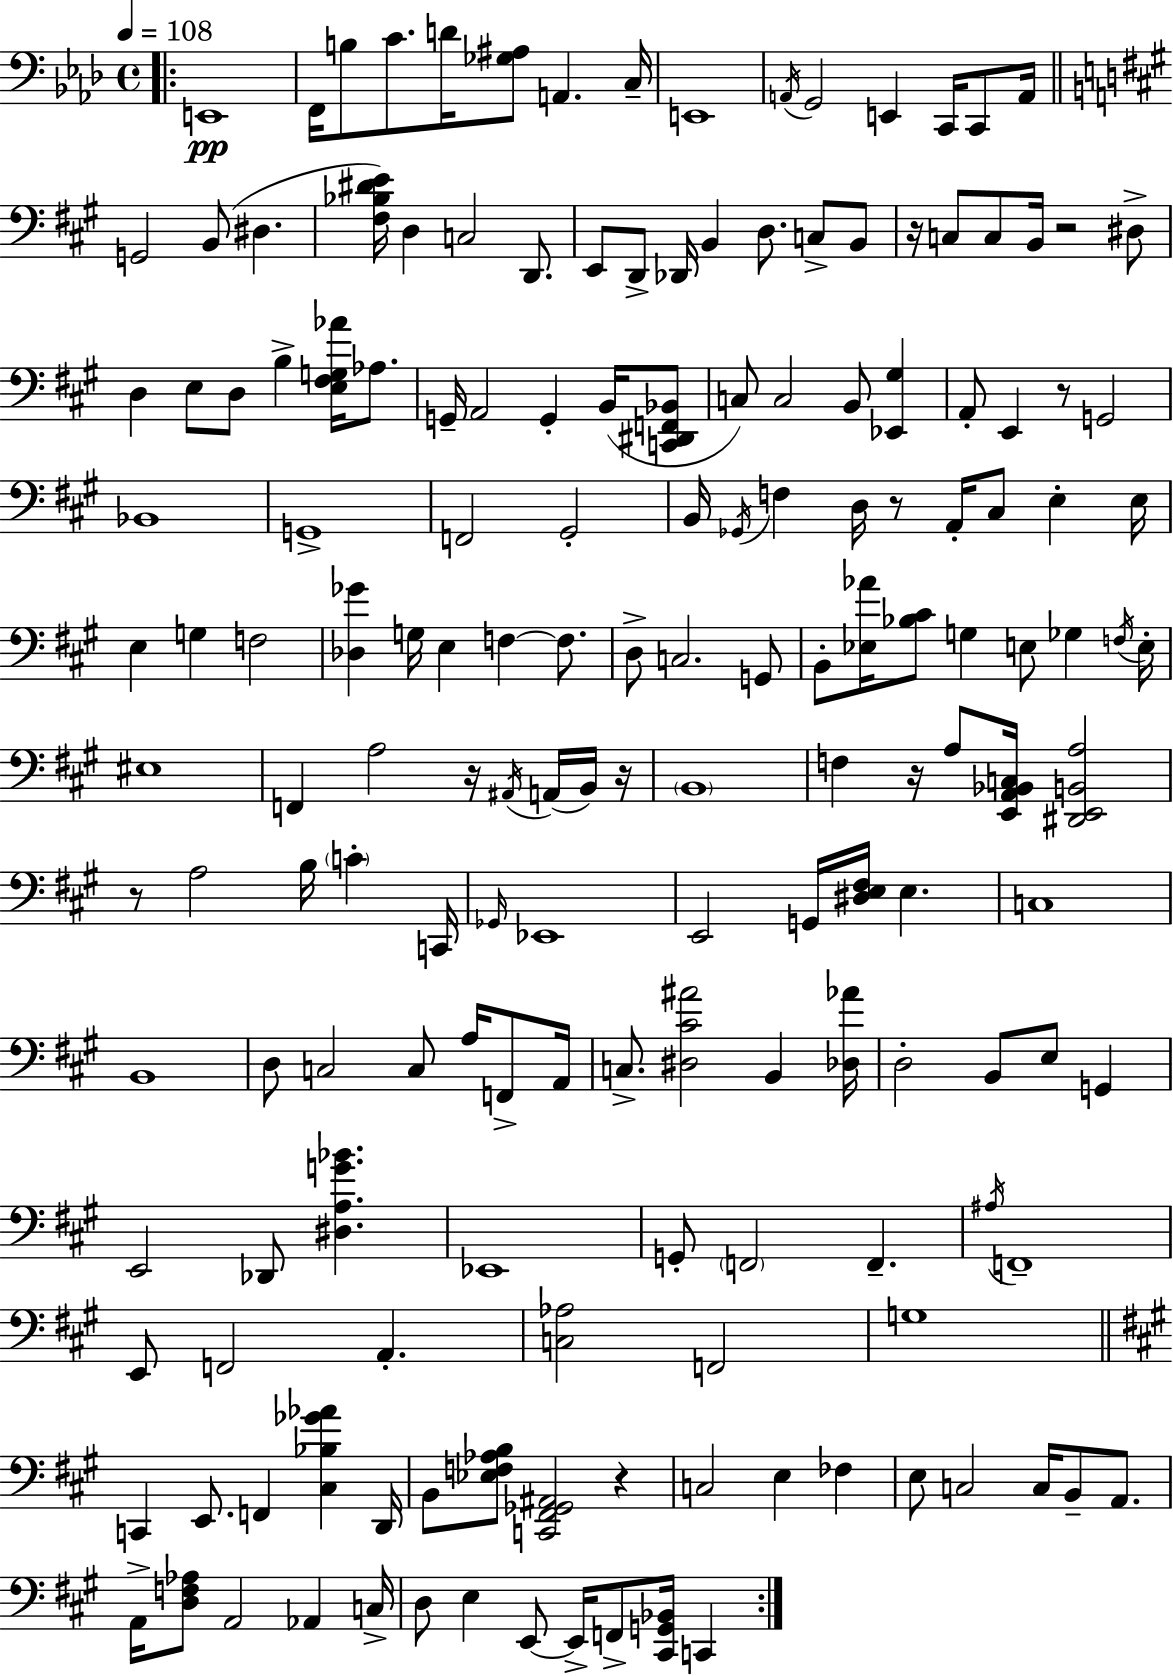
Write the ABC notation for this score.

X:1
T:
M:C
L:1/8
Q:1/4=108
K:Fm clef=bass
|: !pp!=E,,8 | F,,/2 =B, C3/2 =D/2 [_G,^A,] =A,,3 !tenuto!C,/2 | =E,,8 | {/=A,,/2} G,,4 =E,,2 C,,/2 C,, =A,,/2 ||
K:A clef=bass
=G,,4 (B,, ^D,3 | [F,_B,^DE]/2) =D,2 =C,4 =D,,3/2 | E,, !accent!D,, _D,,/2 B,,2 =D,3/2 !accent!=C, B,, | z/2 =C, =C, B,,/2 z4 !accent!^D, |
D,2 E, D, !accent!B,2 [E,F,=G,_A]/2 _A,3/2 | !tenuto!=G,,/2 A,,4 .=G,,2 (B,,/2 [=C,,^D,,=F,,_B,,] | =C,) =C,4 B,, [_E,,G,]2 | .A,, E,,2 z =G,,4 |
_B,,8 | !accent!=G,,8 | =F,,4 .G,,4 | B,,/2 {/_G,,/2} =F,2 D,/2 z .A,,/2 C, .E,2 E,/2 |
E,2 =G,2 =F,4 | [_D,_G]2 =G,/2 E,2 =F,2- =F,3/2 | !accent!D, =C,6 =G,, | .B,, [_E,_A]/2 [_B,C] =G,2 =E, _G,2 {/=F,/2} .=E,/2 |
^E,8 | =F,,2 A,4 z/2 {/^A,,/2} (=A,,/2 B,,/2) z/2 | B,,8 | =F,2 z/2 A, [E,,A,,_B,,=C,]/2 [^D,,E,,=B,,A,]4 |
z A,4 B,/2 .=C2 =C,,/2 | {_G,,/2} _E,,8 | E,,4 =G,,/2 [^D,E,F,]/2 E,3 | =C,8 |
B,,8 | D, =C,4 =C, A,/2 !accent!=F,, A,,/2 | !accent!=C,3/2 [^D,^C^A]4 B,,2 [_D,_A]/2 | .D,4 B,, E, =G,,2 |
E,,4 _D,, [^D,A,=G_B]3 | _E,,8 | .=G,, =F,,4 !tenuto!=F,,3 | {/^A,/2} !tenuto!=F,,8 |
E,, =F,,4 .A,,3 | [=C,_A,]4 =F,,4 | =G,8 ||
K:A clef=bass
=C,,2 E,,3/2 =F,,2 [^C,_B,_G_A]2 D,,/2 | B,, [_E,=F,_A,B,] [=C,,^F,,_G,,^A,,]4 z2 | =C,4 E,2 _F,2 | E, =C,4 =C,/2 !tenuto!B,, A,,3/2 |
!accent!A,,/2 [D,=F,_A,] =A,,4 _A,,2 !accent!=C,/2 | D, E,2 E,,- !accent!E,,/2 !accent!=F,, [C,,=G,,_B,,]/2 =C,,2 :|